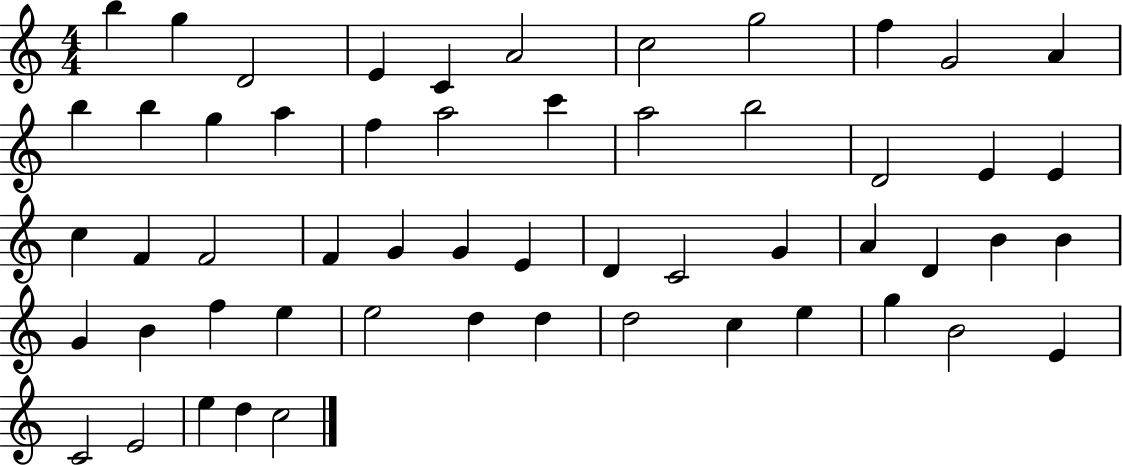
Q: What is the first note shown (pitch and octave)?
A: B5